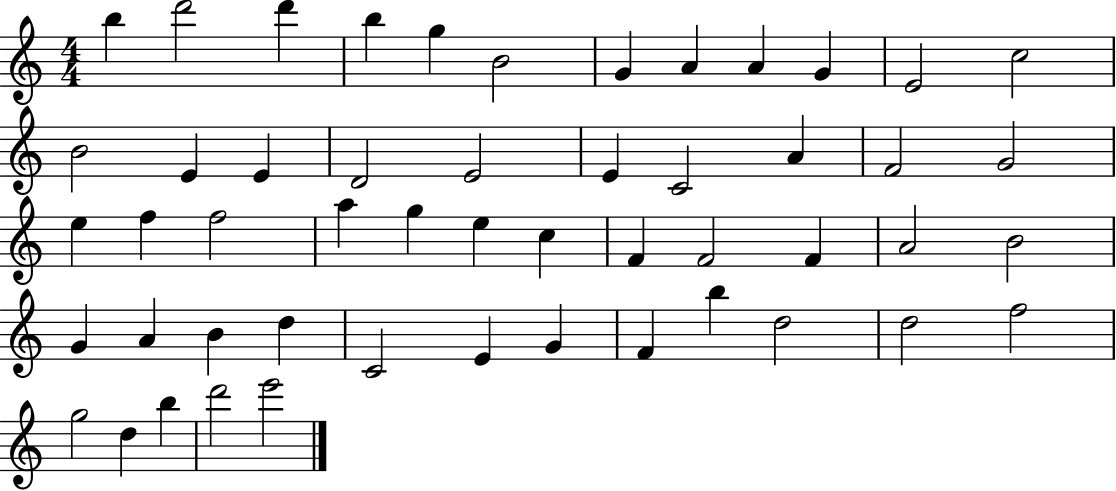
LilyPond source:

{
  \clef treble
  \numericTimeSignature
  \time 4/4
  \key c \major
  b''4 d'''2 d'''4 | b''4 g''4 b'2 | g'4 a'4 a'4 g'4 | e'2 c''2 | \break b'2 e'4 e'4 | d'2 e'2 | e'4 c'2 a'4 | f'2 g'2 | \break e''4 f''4 f''2 | a''4 g''4 e''4 c''4 | f'4 f'2 f'4 | a'2 b'2 | \break g'4 a'4 b'4 d''4 | c'2 e'4 g'4 | f'4 b''4 d''2 | d''2 f''2 | \break g''2 d''4 b''4 | d'''2 e'''2 | \bar "|."
}